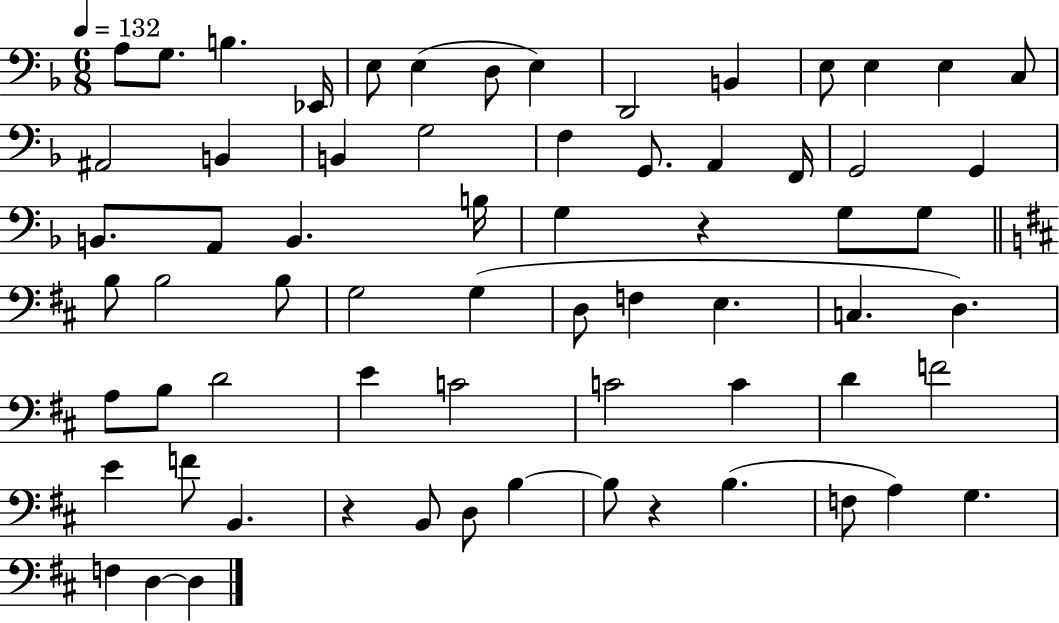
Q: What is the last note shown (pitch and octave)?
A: D3